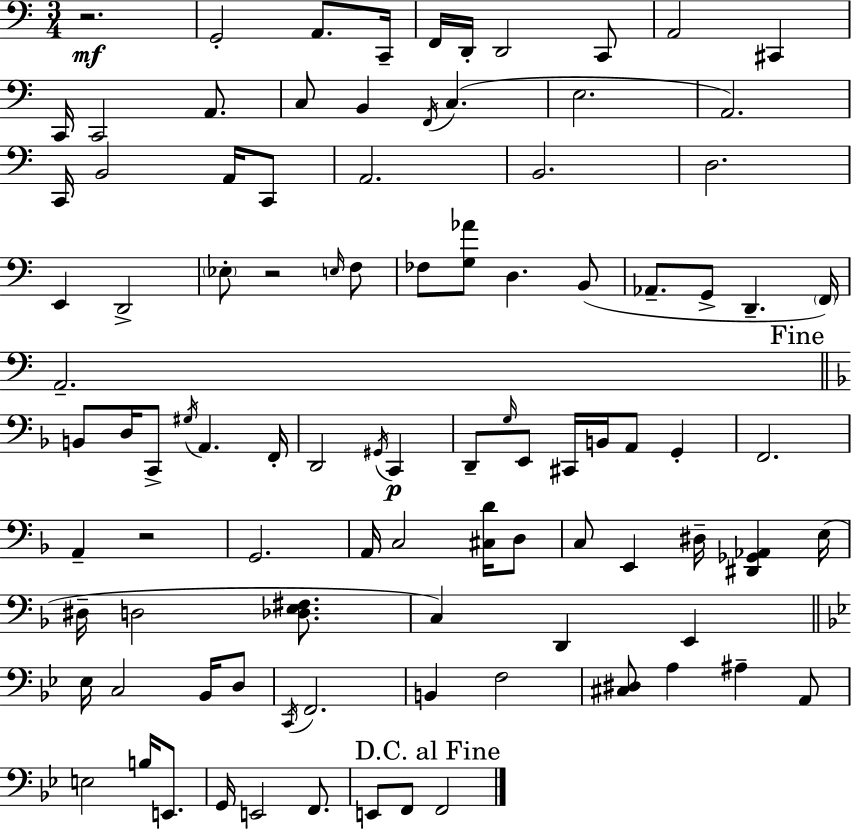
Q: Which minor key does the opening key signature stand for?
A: A minor